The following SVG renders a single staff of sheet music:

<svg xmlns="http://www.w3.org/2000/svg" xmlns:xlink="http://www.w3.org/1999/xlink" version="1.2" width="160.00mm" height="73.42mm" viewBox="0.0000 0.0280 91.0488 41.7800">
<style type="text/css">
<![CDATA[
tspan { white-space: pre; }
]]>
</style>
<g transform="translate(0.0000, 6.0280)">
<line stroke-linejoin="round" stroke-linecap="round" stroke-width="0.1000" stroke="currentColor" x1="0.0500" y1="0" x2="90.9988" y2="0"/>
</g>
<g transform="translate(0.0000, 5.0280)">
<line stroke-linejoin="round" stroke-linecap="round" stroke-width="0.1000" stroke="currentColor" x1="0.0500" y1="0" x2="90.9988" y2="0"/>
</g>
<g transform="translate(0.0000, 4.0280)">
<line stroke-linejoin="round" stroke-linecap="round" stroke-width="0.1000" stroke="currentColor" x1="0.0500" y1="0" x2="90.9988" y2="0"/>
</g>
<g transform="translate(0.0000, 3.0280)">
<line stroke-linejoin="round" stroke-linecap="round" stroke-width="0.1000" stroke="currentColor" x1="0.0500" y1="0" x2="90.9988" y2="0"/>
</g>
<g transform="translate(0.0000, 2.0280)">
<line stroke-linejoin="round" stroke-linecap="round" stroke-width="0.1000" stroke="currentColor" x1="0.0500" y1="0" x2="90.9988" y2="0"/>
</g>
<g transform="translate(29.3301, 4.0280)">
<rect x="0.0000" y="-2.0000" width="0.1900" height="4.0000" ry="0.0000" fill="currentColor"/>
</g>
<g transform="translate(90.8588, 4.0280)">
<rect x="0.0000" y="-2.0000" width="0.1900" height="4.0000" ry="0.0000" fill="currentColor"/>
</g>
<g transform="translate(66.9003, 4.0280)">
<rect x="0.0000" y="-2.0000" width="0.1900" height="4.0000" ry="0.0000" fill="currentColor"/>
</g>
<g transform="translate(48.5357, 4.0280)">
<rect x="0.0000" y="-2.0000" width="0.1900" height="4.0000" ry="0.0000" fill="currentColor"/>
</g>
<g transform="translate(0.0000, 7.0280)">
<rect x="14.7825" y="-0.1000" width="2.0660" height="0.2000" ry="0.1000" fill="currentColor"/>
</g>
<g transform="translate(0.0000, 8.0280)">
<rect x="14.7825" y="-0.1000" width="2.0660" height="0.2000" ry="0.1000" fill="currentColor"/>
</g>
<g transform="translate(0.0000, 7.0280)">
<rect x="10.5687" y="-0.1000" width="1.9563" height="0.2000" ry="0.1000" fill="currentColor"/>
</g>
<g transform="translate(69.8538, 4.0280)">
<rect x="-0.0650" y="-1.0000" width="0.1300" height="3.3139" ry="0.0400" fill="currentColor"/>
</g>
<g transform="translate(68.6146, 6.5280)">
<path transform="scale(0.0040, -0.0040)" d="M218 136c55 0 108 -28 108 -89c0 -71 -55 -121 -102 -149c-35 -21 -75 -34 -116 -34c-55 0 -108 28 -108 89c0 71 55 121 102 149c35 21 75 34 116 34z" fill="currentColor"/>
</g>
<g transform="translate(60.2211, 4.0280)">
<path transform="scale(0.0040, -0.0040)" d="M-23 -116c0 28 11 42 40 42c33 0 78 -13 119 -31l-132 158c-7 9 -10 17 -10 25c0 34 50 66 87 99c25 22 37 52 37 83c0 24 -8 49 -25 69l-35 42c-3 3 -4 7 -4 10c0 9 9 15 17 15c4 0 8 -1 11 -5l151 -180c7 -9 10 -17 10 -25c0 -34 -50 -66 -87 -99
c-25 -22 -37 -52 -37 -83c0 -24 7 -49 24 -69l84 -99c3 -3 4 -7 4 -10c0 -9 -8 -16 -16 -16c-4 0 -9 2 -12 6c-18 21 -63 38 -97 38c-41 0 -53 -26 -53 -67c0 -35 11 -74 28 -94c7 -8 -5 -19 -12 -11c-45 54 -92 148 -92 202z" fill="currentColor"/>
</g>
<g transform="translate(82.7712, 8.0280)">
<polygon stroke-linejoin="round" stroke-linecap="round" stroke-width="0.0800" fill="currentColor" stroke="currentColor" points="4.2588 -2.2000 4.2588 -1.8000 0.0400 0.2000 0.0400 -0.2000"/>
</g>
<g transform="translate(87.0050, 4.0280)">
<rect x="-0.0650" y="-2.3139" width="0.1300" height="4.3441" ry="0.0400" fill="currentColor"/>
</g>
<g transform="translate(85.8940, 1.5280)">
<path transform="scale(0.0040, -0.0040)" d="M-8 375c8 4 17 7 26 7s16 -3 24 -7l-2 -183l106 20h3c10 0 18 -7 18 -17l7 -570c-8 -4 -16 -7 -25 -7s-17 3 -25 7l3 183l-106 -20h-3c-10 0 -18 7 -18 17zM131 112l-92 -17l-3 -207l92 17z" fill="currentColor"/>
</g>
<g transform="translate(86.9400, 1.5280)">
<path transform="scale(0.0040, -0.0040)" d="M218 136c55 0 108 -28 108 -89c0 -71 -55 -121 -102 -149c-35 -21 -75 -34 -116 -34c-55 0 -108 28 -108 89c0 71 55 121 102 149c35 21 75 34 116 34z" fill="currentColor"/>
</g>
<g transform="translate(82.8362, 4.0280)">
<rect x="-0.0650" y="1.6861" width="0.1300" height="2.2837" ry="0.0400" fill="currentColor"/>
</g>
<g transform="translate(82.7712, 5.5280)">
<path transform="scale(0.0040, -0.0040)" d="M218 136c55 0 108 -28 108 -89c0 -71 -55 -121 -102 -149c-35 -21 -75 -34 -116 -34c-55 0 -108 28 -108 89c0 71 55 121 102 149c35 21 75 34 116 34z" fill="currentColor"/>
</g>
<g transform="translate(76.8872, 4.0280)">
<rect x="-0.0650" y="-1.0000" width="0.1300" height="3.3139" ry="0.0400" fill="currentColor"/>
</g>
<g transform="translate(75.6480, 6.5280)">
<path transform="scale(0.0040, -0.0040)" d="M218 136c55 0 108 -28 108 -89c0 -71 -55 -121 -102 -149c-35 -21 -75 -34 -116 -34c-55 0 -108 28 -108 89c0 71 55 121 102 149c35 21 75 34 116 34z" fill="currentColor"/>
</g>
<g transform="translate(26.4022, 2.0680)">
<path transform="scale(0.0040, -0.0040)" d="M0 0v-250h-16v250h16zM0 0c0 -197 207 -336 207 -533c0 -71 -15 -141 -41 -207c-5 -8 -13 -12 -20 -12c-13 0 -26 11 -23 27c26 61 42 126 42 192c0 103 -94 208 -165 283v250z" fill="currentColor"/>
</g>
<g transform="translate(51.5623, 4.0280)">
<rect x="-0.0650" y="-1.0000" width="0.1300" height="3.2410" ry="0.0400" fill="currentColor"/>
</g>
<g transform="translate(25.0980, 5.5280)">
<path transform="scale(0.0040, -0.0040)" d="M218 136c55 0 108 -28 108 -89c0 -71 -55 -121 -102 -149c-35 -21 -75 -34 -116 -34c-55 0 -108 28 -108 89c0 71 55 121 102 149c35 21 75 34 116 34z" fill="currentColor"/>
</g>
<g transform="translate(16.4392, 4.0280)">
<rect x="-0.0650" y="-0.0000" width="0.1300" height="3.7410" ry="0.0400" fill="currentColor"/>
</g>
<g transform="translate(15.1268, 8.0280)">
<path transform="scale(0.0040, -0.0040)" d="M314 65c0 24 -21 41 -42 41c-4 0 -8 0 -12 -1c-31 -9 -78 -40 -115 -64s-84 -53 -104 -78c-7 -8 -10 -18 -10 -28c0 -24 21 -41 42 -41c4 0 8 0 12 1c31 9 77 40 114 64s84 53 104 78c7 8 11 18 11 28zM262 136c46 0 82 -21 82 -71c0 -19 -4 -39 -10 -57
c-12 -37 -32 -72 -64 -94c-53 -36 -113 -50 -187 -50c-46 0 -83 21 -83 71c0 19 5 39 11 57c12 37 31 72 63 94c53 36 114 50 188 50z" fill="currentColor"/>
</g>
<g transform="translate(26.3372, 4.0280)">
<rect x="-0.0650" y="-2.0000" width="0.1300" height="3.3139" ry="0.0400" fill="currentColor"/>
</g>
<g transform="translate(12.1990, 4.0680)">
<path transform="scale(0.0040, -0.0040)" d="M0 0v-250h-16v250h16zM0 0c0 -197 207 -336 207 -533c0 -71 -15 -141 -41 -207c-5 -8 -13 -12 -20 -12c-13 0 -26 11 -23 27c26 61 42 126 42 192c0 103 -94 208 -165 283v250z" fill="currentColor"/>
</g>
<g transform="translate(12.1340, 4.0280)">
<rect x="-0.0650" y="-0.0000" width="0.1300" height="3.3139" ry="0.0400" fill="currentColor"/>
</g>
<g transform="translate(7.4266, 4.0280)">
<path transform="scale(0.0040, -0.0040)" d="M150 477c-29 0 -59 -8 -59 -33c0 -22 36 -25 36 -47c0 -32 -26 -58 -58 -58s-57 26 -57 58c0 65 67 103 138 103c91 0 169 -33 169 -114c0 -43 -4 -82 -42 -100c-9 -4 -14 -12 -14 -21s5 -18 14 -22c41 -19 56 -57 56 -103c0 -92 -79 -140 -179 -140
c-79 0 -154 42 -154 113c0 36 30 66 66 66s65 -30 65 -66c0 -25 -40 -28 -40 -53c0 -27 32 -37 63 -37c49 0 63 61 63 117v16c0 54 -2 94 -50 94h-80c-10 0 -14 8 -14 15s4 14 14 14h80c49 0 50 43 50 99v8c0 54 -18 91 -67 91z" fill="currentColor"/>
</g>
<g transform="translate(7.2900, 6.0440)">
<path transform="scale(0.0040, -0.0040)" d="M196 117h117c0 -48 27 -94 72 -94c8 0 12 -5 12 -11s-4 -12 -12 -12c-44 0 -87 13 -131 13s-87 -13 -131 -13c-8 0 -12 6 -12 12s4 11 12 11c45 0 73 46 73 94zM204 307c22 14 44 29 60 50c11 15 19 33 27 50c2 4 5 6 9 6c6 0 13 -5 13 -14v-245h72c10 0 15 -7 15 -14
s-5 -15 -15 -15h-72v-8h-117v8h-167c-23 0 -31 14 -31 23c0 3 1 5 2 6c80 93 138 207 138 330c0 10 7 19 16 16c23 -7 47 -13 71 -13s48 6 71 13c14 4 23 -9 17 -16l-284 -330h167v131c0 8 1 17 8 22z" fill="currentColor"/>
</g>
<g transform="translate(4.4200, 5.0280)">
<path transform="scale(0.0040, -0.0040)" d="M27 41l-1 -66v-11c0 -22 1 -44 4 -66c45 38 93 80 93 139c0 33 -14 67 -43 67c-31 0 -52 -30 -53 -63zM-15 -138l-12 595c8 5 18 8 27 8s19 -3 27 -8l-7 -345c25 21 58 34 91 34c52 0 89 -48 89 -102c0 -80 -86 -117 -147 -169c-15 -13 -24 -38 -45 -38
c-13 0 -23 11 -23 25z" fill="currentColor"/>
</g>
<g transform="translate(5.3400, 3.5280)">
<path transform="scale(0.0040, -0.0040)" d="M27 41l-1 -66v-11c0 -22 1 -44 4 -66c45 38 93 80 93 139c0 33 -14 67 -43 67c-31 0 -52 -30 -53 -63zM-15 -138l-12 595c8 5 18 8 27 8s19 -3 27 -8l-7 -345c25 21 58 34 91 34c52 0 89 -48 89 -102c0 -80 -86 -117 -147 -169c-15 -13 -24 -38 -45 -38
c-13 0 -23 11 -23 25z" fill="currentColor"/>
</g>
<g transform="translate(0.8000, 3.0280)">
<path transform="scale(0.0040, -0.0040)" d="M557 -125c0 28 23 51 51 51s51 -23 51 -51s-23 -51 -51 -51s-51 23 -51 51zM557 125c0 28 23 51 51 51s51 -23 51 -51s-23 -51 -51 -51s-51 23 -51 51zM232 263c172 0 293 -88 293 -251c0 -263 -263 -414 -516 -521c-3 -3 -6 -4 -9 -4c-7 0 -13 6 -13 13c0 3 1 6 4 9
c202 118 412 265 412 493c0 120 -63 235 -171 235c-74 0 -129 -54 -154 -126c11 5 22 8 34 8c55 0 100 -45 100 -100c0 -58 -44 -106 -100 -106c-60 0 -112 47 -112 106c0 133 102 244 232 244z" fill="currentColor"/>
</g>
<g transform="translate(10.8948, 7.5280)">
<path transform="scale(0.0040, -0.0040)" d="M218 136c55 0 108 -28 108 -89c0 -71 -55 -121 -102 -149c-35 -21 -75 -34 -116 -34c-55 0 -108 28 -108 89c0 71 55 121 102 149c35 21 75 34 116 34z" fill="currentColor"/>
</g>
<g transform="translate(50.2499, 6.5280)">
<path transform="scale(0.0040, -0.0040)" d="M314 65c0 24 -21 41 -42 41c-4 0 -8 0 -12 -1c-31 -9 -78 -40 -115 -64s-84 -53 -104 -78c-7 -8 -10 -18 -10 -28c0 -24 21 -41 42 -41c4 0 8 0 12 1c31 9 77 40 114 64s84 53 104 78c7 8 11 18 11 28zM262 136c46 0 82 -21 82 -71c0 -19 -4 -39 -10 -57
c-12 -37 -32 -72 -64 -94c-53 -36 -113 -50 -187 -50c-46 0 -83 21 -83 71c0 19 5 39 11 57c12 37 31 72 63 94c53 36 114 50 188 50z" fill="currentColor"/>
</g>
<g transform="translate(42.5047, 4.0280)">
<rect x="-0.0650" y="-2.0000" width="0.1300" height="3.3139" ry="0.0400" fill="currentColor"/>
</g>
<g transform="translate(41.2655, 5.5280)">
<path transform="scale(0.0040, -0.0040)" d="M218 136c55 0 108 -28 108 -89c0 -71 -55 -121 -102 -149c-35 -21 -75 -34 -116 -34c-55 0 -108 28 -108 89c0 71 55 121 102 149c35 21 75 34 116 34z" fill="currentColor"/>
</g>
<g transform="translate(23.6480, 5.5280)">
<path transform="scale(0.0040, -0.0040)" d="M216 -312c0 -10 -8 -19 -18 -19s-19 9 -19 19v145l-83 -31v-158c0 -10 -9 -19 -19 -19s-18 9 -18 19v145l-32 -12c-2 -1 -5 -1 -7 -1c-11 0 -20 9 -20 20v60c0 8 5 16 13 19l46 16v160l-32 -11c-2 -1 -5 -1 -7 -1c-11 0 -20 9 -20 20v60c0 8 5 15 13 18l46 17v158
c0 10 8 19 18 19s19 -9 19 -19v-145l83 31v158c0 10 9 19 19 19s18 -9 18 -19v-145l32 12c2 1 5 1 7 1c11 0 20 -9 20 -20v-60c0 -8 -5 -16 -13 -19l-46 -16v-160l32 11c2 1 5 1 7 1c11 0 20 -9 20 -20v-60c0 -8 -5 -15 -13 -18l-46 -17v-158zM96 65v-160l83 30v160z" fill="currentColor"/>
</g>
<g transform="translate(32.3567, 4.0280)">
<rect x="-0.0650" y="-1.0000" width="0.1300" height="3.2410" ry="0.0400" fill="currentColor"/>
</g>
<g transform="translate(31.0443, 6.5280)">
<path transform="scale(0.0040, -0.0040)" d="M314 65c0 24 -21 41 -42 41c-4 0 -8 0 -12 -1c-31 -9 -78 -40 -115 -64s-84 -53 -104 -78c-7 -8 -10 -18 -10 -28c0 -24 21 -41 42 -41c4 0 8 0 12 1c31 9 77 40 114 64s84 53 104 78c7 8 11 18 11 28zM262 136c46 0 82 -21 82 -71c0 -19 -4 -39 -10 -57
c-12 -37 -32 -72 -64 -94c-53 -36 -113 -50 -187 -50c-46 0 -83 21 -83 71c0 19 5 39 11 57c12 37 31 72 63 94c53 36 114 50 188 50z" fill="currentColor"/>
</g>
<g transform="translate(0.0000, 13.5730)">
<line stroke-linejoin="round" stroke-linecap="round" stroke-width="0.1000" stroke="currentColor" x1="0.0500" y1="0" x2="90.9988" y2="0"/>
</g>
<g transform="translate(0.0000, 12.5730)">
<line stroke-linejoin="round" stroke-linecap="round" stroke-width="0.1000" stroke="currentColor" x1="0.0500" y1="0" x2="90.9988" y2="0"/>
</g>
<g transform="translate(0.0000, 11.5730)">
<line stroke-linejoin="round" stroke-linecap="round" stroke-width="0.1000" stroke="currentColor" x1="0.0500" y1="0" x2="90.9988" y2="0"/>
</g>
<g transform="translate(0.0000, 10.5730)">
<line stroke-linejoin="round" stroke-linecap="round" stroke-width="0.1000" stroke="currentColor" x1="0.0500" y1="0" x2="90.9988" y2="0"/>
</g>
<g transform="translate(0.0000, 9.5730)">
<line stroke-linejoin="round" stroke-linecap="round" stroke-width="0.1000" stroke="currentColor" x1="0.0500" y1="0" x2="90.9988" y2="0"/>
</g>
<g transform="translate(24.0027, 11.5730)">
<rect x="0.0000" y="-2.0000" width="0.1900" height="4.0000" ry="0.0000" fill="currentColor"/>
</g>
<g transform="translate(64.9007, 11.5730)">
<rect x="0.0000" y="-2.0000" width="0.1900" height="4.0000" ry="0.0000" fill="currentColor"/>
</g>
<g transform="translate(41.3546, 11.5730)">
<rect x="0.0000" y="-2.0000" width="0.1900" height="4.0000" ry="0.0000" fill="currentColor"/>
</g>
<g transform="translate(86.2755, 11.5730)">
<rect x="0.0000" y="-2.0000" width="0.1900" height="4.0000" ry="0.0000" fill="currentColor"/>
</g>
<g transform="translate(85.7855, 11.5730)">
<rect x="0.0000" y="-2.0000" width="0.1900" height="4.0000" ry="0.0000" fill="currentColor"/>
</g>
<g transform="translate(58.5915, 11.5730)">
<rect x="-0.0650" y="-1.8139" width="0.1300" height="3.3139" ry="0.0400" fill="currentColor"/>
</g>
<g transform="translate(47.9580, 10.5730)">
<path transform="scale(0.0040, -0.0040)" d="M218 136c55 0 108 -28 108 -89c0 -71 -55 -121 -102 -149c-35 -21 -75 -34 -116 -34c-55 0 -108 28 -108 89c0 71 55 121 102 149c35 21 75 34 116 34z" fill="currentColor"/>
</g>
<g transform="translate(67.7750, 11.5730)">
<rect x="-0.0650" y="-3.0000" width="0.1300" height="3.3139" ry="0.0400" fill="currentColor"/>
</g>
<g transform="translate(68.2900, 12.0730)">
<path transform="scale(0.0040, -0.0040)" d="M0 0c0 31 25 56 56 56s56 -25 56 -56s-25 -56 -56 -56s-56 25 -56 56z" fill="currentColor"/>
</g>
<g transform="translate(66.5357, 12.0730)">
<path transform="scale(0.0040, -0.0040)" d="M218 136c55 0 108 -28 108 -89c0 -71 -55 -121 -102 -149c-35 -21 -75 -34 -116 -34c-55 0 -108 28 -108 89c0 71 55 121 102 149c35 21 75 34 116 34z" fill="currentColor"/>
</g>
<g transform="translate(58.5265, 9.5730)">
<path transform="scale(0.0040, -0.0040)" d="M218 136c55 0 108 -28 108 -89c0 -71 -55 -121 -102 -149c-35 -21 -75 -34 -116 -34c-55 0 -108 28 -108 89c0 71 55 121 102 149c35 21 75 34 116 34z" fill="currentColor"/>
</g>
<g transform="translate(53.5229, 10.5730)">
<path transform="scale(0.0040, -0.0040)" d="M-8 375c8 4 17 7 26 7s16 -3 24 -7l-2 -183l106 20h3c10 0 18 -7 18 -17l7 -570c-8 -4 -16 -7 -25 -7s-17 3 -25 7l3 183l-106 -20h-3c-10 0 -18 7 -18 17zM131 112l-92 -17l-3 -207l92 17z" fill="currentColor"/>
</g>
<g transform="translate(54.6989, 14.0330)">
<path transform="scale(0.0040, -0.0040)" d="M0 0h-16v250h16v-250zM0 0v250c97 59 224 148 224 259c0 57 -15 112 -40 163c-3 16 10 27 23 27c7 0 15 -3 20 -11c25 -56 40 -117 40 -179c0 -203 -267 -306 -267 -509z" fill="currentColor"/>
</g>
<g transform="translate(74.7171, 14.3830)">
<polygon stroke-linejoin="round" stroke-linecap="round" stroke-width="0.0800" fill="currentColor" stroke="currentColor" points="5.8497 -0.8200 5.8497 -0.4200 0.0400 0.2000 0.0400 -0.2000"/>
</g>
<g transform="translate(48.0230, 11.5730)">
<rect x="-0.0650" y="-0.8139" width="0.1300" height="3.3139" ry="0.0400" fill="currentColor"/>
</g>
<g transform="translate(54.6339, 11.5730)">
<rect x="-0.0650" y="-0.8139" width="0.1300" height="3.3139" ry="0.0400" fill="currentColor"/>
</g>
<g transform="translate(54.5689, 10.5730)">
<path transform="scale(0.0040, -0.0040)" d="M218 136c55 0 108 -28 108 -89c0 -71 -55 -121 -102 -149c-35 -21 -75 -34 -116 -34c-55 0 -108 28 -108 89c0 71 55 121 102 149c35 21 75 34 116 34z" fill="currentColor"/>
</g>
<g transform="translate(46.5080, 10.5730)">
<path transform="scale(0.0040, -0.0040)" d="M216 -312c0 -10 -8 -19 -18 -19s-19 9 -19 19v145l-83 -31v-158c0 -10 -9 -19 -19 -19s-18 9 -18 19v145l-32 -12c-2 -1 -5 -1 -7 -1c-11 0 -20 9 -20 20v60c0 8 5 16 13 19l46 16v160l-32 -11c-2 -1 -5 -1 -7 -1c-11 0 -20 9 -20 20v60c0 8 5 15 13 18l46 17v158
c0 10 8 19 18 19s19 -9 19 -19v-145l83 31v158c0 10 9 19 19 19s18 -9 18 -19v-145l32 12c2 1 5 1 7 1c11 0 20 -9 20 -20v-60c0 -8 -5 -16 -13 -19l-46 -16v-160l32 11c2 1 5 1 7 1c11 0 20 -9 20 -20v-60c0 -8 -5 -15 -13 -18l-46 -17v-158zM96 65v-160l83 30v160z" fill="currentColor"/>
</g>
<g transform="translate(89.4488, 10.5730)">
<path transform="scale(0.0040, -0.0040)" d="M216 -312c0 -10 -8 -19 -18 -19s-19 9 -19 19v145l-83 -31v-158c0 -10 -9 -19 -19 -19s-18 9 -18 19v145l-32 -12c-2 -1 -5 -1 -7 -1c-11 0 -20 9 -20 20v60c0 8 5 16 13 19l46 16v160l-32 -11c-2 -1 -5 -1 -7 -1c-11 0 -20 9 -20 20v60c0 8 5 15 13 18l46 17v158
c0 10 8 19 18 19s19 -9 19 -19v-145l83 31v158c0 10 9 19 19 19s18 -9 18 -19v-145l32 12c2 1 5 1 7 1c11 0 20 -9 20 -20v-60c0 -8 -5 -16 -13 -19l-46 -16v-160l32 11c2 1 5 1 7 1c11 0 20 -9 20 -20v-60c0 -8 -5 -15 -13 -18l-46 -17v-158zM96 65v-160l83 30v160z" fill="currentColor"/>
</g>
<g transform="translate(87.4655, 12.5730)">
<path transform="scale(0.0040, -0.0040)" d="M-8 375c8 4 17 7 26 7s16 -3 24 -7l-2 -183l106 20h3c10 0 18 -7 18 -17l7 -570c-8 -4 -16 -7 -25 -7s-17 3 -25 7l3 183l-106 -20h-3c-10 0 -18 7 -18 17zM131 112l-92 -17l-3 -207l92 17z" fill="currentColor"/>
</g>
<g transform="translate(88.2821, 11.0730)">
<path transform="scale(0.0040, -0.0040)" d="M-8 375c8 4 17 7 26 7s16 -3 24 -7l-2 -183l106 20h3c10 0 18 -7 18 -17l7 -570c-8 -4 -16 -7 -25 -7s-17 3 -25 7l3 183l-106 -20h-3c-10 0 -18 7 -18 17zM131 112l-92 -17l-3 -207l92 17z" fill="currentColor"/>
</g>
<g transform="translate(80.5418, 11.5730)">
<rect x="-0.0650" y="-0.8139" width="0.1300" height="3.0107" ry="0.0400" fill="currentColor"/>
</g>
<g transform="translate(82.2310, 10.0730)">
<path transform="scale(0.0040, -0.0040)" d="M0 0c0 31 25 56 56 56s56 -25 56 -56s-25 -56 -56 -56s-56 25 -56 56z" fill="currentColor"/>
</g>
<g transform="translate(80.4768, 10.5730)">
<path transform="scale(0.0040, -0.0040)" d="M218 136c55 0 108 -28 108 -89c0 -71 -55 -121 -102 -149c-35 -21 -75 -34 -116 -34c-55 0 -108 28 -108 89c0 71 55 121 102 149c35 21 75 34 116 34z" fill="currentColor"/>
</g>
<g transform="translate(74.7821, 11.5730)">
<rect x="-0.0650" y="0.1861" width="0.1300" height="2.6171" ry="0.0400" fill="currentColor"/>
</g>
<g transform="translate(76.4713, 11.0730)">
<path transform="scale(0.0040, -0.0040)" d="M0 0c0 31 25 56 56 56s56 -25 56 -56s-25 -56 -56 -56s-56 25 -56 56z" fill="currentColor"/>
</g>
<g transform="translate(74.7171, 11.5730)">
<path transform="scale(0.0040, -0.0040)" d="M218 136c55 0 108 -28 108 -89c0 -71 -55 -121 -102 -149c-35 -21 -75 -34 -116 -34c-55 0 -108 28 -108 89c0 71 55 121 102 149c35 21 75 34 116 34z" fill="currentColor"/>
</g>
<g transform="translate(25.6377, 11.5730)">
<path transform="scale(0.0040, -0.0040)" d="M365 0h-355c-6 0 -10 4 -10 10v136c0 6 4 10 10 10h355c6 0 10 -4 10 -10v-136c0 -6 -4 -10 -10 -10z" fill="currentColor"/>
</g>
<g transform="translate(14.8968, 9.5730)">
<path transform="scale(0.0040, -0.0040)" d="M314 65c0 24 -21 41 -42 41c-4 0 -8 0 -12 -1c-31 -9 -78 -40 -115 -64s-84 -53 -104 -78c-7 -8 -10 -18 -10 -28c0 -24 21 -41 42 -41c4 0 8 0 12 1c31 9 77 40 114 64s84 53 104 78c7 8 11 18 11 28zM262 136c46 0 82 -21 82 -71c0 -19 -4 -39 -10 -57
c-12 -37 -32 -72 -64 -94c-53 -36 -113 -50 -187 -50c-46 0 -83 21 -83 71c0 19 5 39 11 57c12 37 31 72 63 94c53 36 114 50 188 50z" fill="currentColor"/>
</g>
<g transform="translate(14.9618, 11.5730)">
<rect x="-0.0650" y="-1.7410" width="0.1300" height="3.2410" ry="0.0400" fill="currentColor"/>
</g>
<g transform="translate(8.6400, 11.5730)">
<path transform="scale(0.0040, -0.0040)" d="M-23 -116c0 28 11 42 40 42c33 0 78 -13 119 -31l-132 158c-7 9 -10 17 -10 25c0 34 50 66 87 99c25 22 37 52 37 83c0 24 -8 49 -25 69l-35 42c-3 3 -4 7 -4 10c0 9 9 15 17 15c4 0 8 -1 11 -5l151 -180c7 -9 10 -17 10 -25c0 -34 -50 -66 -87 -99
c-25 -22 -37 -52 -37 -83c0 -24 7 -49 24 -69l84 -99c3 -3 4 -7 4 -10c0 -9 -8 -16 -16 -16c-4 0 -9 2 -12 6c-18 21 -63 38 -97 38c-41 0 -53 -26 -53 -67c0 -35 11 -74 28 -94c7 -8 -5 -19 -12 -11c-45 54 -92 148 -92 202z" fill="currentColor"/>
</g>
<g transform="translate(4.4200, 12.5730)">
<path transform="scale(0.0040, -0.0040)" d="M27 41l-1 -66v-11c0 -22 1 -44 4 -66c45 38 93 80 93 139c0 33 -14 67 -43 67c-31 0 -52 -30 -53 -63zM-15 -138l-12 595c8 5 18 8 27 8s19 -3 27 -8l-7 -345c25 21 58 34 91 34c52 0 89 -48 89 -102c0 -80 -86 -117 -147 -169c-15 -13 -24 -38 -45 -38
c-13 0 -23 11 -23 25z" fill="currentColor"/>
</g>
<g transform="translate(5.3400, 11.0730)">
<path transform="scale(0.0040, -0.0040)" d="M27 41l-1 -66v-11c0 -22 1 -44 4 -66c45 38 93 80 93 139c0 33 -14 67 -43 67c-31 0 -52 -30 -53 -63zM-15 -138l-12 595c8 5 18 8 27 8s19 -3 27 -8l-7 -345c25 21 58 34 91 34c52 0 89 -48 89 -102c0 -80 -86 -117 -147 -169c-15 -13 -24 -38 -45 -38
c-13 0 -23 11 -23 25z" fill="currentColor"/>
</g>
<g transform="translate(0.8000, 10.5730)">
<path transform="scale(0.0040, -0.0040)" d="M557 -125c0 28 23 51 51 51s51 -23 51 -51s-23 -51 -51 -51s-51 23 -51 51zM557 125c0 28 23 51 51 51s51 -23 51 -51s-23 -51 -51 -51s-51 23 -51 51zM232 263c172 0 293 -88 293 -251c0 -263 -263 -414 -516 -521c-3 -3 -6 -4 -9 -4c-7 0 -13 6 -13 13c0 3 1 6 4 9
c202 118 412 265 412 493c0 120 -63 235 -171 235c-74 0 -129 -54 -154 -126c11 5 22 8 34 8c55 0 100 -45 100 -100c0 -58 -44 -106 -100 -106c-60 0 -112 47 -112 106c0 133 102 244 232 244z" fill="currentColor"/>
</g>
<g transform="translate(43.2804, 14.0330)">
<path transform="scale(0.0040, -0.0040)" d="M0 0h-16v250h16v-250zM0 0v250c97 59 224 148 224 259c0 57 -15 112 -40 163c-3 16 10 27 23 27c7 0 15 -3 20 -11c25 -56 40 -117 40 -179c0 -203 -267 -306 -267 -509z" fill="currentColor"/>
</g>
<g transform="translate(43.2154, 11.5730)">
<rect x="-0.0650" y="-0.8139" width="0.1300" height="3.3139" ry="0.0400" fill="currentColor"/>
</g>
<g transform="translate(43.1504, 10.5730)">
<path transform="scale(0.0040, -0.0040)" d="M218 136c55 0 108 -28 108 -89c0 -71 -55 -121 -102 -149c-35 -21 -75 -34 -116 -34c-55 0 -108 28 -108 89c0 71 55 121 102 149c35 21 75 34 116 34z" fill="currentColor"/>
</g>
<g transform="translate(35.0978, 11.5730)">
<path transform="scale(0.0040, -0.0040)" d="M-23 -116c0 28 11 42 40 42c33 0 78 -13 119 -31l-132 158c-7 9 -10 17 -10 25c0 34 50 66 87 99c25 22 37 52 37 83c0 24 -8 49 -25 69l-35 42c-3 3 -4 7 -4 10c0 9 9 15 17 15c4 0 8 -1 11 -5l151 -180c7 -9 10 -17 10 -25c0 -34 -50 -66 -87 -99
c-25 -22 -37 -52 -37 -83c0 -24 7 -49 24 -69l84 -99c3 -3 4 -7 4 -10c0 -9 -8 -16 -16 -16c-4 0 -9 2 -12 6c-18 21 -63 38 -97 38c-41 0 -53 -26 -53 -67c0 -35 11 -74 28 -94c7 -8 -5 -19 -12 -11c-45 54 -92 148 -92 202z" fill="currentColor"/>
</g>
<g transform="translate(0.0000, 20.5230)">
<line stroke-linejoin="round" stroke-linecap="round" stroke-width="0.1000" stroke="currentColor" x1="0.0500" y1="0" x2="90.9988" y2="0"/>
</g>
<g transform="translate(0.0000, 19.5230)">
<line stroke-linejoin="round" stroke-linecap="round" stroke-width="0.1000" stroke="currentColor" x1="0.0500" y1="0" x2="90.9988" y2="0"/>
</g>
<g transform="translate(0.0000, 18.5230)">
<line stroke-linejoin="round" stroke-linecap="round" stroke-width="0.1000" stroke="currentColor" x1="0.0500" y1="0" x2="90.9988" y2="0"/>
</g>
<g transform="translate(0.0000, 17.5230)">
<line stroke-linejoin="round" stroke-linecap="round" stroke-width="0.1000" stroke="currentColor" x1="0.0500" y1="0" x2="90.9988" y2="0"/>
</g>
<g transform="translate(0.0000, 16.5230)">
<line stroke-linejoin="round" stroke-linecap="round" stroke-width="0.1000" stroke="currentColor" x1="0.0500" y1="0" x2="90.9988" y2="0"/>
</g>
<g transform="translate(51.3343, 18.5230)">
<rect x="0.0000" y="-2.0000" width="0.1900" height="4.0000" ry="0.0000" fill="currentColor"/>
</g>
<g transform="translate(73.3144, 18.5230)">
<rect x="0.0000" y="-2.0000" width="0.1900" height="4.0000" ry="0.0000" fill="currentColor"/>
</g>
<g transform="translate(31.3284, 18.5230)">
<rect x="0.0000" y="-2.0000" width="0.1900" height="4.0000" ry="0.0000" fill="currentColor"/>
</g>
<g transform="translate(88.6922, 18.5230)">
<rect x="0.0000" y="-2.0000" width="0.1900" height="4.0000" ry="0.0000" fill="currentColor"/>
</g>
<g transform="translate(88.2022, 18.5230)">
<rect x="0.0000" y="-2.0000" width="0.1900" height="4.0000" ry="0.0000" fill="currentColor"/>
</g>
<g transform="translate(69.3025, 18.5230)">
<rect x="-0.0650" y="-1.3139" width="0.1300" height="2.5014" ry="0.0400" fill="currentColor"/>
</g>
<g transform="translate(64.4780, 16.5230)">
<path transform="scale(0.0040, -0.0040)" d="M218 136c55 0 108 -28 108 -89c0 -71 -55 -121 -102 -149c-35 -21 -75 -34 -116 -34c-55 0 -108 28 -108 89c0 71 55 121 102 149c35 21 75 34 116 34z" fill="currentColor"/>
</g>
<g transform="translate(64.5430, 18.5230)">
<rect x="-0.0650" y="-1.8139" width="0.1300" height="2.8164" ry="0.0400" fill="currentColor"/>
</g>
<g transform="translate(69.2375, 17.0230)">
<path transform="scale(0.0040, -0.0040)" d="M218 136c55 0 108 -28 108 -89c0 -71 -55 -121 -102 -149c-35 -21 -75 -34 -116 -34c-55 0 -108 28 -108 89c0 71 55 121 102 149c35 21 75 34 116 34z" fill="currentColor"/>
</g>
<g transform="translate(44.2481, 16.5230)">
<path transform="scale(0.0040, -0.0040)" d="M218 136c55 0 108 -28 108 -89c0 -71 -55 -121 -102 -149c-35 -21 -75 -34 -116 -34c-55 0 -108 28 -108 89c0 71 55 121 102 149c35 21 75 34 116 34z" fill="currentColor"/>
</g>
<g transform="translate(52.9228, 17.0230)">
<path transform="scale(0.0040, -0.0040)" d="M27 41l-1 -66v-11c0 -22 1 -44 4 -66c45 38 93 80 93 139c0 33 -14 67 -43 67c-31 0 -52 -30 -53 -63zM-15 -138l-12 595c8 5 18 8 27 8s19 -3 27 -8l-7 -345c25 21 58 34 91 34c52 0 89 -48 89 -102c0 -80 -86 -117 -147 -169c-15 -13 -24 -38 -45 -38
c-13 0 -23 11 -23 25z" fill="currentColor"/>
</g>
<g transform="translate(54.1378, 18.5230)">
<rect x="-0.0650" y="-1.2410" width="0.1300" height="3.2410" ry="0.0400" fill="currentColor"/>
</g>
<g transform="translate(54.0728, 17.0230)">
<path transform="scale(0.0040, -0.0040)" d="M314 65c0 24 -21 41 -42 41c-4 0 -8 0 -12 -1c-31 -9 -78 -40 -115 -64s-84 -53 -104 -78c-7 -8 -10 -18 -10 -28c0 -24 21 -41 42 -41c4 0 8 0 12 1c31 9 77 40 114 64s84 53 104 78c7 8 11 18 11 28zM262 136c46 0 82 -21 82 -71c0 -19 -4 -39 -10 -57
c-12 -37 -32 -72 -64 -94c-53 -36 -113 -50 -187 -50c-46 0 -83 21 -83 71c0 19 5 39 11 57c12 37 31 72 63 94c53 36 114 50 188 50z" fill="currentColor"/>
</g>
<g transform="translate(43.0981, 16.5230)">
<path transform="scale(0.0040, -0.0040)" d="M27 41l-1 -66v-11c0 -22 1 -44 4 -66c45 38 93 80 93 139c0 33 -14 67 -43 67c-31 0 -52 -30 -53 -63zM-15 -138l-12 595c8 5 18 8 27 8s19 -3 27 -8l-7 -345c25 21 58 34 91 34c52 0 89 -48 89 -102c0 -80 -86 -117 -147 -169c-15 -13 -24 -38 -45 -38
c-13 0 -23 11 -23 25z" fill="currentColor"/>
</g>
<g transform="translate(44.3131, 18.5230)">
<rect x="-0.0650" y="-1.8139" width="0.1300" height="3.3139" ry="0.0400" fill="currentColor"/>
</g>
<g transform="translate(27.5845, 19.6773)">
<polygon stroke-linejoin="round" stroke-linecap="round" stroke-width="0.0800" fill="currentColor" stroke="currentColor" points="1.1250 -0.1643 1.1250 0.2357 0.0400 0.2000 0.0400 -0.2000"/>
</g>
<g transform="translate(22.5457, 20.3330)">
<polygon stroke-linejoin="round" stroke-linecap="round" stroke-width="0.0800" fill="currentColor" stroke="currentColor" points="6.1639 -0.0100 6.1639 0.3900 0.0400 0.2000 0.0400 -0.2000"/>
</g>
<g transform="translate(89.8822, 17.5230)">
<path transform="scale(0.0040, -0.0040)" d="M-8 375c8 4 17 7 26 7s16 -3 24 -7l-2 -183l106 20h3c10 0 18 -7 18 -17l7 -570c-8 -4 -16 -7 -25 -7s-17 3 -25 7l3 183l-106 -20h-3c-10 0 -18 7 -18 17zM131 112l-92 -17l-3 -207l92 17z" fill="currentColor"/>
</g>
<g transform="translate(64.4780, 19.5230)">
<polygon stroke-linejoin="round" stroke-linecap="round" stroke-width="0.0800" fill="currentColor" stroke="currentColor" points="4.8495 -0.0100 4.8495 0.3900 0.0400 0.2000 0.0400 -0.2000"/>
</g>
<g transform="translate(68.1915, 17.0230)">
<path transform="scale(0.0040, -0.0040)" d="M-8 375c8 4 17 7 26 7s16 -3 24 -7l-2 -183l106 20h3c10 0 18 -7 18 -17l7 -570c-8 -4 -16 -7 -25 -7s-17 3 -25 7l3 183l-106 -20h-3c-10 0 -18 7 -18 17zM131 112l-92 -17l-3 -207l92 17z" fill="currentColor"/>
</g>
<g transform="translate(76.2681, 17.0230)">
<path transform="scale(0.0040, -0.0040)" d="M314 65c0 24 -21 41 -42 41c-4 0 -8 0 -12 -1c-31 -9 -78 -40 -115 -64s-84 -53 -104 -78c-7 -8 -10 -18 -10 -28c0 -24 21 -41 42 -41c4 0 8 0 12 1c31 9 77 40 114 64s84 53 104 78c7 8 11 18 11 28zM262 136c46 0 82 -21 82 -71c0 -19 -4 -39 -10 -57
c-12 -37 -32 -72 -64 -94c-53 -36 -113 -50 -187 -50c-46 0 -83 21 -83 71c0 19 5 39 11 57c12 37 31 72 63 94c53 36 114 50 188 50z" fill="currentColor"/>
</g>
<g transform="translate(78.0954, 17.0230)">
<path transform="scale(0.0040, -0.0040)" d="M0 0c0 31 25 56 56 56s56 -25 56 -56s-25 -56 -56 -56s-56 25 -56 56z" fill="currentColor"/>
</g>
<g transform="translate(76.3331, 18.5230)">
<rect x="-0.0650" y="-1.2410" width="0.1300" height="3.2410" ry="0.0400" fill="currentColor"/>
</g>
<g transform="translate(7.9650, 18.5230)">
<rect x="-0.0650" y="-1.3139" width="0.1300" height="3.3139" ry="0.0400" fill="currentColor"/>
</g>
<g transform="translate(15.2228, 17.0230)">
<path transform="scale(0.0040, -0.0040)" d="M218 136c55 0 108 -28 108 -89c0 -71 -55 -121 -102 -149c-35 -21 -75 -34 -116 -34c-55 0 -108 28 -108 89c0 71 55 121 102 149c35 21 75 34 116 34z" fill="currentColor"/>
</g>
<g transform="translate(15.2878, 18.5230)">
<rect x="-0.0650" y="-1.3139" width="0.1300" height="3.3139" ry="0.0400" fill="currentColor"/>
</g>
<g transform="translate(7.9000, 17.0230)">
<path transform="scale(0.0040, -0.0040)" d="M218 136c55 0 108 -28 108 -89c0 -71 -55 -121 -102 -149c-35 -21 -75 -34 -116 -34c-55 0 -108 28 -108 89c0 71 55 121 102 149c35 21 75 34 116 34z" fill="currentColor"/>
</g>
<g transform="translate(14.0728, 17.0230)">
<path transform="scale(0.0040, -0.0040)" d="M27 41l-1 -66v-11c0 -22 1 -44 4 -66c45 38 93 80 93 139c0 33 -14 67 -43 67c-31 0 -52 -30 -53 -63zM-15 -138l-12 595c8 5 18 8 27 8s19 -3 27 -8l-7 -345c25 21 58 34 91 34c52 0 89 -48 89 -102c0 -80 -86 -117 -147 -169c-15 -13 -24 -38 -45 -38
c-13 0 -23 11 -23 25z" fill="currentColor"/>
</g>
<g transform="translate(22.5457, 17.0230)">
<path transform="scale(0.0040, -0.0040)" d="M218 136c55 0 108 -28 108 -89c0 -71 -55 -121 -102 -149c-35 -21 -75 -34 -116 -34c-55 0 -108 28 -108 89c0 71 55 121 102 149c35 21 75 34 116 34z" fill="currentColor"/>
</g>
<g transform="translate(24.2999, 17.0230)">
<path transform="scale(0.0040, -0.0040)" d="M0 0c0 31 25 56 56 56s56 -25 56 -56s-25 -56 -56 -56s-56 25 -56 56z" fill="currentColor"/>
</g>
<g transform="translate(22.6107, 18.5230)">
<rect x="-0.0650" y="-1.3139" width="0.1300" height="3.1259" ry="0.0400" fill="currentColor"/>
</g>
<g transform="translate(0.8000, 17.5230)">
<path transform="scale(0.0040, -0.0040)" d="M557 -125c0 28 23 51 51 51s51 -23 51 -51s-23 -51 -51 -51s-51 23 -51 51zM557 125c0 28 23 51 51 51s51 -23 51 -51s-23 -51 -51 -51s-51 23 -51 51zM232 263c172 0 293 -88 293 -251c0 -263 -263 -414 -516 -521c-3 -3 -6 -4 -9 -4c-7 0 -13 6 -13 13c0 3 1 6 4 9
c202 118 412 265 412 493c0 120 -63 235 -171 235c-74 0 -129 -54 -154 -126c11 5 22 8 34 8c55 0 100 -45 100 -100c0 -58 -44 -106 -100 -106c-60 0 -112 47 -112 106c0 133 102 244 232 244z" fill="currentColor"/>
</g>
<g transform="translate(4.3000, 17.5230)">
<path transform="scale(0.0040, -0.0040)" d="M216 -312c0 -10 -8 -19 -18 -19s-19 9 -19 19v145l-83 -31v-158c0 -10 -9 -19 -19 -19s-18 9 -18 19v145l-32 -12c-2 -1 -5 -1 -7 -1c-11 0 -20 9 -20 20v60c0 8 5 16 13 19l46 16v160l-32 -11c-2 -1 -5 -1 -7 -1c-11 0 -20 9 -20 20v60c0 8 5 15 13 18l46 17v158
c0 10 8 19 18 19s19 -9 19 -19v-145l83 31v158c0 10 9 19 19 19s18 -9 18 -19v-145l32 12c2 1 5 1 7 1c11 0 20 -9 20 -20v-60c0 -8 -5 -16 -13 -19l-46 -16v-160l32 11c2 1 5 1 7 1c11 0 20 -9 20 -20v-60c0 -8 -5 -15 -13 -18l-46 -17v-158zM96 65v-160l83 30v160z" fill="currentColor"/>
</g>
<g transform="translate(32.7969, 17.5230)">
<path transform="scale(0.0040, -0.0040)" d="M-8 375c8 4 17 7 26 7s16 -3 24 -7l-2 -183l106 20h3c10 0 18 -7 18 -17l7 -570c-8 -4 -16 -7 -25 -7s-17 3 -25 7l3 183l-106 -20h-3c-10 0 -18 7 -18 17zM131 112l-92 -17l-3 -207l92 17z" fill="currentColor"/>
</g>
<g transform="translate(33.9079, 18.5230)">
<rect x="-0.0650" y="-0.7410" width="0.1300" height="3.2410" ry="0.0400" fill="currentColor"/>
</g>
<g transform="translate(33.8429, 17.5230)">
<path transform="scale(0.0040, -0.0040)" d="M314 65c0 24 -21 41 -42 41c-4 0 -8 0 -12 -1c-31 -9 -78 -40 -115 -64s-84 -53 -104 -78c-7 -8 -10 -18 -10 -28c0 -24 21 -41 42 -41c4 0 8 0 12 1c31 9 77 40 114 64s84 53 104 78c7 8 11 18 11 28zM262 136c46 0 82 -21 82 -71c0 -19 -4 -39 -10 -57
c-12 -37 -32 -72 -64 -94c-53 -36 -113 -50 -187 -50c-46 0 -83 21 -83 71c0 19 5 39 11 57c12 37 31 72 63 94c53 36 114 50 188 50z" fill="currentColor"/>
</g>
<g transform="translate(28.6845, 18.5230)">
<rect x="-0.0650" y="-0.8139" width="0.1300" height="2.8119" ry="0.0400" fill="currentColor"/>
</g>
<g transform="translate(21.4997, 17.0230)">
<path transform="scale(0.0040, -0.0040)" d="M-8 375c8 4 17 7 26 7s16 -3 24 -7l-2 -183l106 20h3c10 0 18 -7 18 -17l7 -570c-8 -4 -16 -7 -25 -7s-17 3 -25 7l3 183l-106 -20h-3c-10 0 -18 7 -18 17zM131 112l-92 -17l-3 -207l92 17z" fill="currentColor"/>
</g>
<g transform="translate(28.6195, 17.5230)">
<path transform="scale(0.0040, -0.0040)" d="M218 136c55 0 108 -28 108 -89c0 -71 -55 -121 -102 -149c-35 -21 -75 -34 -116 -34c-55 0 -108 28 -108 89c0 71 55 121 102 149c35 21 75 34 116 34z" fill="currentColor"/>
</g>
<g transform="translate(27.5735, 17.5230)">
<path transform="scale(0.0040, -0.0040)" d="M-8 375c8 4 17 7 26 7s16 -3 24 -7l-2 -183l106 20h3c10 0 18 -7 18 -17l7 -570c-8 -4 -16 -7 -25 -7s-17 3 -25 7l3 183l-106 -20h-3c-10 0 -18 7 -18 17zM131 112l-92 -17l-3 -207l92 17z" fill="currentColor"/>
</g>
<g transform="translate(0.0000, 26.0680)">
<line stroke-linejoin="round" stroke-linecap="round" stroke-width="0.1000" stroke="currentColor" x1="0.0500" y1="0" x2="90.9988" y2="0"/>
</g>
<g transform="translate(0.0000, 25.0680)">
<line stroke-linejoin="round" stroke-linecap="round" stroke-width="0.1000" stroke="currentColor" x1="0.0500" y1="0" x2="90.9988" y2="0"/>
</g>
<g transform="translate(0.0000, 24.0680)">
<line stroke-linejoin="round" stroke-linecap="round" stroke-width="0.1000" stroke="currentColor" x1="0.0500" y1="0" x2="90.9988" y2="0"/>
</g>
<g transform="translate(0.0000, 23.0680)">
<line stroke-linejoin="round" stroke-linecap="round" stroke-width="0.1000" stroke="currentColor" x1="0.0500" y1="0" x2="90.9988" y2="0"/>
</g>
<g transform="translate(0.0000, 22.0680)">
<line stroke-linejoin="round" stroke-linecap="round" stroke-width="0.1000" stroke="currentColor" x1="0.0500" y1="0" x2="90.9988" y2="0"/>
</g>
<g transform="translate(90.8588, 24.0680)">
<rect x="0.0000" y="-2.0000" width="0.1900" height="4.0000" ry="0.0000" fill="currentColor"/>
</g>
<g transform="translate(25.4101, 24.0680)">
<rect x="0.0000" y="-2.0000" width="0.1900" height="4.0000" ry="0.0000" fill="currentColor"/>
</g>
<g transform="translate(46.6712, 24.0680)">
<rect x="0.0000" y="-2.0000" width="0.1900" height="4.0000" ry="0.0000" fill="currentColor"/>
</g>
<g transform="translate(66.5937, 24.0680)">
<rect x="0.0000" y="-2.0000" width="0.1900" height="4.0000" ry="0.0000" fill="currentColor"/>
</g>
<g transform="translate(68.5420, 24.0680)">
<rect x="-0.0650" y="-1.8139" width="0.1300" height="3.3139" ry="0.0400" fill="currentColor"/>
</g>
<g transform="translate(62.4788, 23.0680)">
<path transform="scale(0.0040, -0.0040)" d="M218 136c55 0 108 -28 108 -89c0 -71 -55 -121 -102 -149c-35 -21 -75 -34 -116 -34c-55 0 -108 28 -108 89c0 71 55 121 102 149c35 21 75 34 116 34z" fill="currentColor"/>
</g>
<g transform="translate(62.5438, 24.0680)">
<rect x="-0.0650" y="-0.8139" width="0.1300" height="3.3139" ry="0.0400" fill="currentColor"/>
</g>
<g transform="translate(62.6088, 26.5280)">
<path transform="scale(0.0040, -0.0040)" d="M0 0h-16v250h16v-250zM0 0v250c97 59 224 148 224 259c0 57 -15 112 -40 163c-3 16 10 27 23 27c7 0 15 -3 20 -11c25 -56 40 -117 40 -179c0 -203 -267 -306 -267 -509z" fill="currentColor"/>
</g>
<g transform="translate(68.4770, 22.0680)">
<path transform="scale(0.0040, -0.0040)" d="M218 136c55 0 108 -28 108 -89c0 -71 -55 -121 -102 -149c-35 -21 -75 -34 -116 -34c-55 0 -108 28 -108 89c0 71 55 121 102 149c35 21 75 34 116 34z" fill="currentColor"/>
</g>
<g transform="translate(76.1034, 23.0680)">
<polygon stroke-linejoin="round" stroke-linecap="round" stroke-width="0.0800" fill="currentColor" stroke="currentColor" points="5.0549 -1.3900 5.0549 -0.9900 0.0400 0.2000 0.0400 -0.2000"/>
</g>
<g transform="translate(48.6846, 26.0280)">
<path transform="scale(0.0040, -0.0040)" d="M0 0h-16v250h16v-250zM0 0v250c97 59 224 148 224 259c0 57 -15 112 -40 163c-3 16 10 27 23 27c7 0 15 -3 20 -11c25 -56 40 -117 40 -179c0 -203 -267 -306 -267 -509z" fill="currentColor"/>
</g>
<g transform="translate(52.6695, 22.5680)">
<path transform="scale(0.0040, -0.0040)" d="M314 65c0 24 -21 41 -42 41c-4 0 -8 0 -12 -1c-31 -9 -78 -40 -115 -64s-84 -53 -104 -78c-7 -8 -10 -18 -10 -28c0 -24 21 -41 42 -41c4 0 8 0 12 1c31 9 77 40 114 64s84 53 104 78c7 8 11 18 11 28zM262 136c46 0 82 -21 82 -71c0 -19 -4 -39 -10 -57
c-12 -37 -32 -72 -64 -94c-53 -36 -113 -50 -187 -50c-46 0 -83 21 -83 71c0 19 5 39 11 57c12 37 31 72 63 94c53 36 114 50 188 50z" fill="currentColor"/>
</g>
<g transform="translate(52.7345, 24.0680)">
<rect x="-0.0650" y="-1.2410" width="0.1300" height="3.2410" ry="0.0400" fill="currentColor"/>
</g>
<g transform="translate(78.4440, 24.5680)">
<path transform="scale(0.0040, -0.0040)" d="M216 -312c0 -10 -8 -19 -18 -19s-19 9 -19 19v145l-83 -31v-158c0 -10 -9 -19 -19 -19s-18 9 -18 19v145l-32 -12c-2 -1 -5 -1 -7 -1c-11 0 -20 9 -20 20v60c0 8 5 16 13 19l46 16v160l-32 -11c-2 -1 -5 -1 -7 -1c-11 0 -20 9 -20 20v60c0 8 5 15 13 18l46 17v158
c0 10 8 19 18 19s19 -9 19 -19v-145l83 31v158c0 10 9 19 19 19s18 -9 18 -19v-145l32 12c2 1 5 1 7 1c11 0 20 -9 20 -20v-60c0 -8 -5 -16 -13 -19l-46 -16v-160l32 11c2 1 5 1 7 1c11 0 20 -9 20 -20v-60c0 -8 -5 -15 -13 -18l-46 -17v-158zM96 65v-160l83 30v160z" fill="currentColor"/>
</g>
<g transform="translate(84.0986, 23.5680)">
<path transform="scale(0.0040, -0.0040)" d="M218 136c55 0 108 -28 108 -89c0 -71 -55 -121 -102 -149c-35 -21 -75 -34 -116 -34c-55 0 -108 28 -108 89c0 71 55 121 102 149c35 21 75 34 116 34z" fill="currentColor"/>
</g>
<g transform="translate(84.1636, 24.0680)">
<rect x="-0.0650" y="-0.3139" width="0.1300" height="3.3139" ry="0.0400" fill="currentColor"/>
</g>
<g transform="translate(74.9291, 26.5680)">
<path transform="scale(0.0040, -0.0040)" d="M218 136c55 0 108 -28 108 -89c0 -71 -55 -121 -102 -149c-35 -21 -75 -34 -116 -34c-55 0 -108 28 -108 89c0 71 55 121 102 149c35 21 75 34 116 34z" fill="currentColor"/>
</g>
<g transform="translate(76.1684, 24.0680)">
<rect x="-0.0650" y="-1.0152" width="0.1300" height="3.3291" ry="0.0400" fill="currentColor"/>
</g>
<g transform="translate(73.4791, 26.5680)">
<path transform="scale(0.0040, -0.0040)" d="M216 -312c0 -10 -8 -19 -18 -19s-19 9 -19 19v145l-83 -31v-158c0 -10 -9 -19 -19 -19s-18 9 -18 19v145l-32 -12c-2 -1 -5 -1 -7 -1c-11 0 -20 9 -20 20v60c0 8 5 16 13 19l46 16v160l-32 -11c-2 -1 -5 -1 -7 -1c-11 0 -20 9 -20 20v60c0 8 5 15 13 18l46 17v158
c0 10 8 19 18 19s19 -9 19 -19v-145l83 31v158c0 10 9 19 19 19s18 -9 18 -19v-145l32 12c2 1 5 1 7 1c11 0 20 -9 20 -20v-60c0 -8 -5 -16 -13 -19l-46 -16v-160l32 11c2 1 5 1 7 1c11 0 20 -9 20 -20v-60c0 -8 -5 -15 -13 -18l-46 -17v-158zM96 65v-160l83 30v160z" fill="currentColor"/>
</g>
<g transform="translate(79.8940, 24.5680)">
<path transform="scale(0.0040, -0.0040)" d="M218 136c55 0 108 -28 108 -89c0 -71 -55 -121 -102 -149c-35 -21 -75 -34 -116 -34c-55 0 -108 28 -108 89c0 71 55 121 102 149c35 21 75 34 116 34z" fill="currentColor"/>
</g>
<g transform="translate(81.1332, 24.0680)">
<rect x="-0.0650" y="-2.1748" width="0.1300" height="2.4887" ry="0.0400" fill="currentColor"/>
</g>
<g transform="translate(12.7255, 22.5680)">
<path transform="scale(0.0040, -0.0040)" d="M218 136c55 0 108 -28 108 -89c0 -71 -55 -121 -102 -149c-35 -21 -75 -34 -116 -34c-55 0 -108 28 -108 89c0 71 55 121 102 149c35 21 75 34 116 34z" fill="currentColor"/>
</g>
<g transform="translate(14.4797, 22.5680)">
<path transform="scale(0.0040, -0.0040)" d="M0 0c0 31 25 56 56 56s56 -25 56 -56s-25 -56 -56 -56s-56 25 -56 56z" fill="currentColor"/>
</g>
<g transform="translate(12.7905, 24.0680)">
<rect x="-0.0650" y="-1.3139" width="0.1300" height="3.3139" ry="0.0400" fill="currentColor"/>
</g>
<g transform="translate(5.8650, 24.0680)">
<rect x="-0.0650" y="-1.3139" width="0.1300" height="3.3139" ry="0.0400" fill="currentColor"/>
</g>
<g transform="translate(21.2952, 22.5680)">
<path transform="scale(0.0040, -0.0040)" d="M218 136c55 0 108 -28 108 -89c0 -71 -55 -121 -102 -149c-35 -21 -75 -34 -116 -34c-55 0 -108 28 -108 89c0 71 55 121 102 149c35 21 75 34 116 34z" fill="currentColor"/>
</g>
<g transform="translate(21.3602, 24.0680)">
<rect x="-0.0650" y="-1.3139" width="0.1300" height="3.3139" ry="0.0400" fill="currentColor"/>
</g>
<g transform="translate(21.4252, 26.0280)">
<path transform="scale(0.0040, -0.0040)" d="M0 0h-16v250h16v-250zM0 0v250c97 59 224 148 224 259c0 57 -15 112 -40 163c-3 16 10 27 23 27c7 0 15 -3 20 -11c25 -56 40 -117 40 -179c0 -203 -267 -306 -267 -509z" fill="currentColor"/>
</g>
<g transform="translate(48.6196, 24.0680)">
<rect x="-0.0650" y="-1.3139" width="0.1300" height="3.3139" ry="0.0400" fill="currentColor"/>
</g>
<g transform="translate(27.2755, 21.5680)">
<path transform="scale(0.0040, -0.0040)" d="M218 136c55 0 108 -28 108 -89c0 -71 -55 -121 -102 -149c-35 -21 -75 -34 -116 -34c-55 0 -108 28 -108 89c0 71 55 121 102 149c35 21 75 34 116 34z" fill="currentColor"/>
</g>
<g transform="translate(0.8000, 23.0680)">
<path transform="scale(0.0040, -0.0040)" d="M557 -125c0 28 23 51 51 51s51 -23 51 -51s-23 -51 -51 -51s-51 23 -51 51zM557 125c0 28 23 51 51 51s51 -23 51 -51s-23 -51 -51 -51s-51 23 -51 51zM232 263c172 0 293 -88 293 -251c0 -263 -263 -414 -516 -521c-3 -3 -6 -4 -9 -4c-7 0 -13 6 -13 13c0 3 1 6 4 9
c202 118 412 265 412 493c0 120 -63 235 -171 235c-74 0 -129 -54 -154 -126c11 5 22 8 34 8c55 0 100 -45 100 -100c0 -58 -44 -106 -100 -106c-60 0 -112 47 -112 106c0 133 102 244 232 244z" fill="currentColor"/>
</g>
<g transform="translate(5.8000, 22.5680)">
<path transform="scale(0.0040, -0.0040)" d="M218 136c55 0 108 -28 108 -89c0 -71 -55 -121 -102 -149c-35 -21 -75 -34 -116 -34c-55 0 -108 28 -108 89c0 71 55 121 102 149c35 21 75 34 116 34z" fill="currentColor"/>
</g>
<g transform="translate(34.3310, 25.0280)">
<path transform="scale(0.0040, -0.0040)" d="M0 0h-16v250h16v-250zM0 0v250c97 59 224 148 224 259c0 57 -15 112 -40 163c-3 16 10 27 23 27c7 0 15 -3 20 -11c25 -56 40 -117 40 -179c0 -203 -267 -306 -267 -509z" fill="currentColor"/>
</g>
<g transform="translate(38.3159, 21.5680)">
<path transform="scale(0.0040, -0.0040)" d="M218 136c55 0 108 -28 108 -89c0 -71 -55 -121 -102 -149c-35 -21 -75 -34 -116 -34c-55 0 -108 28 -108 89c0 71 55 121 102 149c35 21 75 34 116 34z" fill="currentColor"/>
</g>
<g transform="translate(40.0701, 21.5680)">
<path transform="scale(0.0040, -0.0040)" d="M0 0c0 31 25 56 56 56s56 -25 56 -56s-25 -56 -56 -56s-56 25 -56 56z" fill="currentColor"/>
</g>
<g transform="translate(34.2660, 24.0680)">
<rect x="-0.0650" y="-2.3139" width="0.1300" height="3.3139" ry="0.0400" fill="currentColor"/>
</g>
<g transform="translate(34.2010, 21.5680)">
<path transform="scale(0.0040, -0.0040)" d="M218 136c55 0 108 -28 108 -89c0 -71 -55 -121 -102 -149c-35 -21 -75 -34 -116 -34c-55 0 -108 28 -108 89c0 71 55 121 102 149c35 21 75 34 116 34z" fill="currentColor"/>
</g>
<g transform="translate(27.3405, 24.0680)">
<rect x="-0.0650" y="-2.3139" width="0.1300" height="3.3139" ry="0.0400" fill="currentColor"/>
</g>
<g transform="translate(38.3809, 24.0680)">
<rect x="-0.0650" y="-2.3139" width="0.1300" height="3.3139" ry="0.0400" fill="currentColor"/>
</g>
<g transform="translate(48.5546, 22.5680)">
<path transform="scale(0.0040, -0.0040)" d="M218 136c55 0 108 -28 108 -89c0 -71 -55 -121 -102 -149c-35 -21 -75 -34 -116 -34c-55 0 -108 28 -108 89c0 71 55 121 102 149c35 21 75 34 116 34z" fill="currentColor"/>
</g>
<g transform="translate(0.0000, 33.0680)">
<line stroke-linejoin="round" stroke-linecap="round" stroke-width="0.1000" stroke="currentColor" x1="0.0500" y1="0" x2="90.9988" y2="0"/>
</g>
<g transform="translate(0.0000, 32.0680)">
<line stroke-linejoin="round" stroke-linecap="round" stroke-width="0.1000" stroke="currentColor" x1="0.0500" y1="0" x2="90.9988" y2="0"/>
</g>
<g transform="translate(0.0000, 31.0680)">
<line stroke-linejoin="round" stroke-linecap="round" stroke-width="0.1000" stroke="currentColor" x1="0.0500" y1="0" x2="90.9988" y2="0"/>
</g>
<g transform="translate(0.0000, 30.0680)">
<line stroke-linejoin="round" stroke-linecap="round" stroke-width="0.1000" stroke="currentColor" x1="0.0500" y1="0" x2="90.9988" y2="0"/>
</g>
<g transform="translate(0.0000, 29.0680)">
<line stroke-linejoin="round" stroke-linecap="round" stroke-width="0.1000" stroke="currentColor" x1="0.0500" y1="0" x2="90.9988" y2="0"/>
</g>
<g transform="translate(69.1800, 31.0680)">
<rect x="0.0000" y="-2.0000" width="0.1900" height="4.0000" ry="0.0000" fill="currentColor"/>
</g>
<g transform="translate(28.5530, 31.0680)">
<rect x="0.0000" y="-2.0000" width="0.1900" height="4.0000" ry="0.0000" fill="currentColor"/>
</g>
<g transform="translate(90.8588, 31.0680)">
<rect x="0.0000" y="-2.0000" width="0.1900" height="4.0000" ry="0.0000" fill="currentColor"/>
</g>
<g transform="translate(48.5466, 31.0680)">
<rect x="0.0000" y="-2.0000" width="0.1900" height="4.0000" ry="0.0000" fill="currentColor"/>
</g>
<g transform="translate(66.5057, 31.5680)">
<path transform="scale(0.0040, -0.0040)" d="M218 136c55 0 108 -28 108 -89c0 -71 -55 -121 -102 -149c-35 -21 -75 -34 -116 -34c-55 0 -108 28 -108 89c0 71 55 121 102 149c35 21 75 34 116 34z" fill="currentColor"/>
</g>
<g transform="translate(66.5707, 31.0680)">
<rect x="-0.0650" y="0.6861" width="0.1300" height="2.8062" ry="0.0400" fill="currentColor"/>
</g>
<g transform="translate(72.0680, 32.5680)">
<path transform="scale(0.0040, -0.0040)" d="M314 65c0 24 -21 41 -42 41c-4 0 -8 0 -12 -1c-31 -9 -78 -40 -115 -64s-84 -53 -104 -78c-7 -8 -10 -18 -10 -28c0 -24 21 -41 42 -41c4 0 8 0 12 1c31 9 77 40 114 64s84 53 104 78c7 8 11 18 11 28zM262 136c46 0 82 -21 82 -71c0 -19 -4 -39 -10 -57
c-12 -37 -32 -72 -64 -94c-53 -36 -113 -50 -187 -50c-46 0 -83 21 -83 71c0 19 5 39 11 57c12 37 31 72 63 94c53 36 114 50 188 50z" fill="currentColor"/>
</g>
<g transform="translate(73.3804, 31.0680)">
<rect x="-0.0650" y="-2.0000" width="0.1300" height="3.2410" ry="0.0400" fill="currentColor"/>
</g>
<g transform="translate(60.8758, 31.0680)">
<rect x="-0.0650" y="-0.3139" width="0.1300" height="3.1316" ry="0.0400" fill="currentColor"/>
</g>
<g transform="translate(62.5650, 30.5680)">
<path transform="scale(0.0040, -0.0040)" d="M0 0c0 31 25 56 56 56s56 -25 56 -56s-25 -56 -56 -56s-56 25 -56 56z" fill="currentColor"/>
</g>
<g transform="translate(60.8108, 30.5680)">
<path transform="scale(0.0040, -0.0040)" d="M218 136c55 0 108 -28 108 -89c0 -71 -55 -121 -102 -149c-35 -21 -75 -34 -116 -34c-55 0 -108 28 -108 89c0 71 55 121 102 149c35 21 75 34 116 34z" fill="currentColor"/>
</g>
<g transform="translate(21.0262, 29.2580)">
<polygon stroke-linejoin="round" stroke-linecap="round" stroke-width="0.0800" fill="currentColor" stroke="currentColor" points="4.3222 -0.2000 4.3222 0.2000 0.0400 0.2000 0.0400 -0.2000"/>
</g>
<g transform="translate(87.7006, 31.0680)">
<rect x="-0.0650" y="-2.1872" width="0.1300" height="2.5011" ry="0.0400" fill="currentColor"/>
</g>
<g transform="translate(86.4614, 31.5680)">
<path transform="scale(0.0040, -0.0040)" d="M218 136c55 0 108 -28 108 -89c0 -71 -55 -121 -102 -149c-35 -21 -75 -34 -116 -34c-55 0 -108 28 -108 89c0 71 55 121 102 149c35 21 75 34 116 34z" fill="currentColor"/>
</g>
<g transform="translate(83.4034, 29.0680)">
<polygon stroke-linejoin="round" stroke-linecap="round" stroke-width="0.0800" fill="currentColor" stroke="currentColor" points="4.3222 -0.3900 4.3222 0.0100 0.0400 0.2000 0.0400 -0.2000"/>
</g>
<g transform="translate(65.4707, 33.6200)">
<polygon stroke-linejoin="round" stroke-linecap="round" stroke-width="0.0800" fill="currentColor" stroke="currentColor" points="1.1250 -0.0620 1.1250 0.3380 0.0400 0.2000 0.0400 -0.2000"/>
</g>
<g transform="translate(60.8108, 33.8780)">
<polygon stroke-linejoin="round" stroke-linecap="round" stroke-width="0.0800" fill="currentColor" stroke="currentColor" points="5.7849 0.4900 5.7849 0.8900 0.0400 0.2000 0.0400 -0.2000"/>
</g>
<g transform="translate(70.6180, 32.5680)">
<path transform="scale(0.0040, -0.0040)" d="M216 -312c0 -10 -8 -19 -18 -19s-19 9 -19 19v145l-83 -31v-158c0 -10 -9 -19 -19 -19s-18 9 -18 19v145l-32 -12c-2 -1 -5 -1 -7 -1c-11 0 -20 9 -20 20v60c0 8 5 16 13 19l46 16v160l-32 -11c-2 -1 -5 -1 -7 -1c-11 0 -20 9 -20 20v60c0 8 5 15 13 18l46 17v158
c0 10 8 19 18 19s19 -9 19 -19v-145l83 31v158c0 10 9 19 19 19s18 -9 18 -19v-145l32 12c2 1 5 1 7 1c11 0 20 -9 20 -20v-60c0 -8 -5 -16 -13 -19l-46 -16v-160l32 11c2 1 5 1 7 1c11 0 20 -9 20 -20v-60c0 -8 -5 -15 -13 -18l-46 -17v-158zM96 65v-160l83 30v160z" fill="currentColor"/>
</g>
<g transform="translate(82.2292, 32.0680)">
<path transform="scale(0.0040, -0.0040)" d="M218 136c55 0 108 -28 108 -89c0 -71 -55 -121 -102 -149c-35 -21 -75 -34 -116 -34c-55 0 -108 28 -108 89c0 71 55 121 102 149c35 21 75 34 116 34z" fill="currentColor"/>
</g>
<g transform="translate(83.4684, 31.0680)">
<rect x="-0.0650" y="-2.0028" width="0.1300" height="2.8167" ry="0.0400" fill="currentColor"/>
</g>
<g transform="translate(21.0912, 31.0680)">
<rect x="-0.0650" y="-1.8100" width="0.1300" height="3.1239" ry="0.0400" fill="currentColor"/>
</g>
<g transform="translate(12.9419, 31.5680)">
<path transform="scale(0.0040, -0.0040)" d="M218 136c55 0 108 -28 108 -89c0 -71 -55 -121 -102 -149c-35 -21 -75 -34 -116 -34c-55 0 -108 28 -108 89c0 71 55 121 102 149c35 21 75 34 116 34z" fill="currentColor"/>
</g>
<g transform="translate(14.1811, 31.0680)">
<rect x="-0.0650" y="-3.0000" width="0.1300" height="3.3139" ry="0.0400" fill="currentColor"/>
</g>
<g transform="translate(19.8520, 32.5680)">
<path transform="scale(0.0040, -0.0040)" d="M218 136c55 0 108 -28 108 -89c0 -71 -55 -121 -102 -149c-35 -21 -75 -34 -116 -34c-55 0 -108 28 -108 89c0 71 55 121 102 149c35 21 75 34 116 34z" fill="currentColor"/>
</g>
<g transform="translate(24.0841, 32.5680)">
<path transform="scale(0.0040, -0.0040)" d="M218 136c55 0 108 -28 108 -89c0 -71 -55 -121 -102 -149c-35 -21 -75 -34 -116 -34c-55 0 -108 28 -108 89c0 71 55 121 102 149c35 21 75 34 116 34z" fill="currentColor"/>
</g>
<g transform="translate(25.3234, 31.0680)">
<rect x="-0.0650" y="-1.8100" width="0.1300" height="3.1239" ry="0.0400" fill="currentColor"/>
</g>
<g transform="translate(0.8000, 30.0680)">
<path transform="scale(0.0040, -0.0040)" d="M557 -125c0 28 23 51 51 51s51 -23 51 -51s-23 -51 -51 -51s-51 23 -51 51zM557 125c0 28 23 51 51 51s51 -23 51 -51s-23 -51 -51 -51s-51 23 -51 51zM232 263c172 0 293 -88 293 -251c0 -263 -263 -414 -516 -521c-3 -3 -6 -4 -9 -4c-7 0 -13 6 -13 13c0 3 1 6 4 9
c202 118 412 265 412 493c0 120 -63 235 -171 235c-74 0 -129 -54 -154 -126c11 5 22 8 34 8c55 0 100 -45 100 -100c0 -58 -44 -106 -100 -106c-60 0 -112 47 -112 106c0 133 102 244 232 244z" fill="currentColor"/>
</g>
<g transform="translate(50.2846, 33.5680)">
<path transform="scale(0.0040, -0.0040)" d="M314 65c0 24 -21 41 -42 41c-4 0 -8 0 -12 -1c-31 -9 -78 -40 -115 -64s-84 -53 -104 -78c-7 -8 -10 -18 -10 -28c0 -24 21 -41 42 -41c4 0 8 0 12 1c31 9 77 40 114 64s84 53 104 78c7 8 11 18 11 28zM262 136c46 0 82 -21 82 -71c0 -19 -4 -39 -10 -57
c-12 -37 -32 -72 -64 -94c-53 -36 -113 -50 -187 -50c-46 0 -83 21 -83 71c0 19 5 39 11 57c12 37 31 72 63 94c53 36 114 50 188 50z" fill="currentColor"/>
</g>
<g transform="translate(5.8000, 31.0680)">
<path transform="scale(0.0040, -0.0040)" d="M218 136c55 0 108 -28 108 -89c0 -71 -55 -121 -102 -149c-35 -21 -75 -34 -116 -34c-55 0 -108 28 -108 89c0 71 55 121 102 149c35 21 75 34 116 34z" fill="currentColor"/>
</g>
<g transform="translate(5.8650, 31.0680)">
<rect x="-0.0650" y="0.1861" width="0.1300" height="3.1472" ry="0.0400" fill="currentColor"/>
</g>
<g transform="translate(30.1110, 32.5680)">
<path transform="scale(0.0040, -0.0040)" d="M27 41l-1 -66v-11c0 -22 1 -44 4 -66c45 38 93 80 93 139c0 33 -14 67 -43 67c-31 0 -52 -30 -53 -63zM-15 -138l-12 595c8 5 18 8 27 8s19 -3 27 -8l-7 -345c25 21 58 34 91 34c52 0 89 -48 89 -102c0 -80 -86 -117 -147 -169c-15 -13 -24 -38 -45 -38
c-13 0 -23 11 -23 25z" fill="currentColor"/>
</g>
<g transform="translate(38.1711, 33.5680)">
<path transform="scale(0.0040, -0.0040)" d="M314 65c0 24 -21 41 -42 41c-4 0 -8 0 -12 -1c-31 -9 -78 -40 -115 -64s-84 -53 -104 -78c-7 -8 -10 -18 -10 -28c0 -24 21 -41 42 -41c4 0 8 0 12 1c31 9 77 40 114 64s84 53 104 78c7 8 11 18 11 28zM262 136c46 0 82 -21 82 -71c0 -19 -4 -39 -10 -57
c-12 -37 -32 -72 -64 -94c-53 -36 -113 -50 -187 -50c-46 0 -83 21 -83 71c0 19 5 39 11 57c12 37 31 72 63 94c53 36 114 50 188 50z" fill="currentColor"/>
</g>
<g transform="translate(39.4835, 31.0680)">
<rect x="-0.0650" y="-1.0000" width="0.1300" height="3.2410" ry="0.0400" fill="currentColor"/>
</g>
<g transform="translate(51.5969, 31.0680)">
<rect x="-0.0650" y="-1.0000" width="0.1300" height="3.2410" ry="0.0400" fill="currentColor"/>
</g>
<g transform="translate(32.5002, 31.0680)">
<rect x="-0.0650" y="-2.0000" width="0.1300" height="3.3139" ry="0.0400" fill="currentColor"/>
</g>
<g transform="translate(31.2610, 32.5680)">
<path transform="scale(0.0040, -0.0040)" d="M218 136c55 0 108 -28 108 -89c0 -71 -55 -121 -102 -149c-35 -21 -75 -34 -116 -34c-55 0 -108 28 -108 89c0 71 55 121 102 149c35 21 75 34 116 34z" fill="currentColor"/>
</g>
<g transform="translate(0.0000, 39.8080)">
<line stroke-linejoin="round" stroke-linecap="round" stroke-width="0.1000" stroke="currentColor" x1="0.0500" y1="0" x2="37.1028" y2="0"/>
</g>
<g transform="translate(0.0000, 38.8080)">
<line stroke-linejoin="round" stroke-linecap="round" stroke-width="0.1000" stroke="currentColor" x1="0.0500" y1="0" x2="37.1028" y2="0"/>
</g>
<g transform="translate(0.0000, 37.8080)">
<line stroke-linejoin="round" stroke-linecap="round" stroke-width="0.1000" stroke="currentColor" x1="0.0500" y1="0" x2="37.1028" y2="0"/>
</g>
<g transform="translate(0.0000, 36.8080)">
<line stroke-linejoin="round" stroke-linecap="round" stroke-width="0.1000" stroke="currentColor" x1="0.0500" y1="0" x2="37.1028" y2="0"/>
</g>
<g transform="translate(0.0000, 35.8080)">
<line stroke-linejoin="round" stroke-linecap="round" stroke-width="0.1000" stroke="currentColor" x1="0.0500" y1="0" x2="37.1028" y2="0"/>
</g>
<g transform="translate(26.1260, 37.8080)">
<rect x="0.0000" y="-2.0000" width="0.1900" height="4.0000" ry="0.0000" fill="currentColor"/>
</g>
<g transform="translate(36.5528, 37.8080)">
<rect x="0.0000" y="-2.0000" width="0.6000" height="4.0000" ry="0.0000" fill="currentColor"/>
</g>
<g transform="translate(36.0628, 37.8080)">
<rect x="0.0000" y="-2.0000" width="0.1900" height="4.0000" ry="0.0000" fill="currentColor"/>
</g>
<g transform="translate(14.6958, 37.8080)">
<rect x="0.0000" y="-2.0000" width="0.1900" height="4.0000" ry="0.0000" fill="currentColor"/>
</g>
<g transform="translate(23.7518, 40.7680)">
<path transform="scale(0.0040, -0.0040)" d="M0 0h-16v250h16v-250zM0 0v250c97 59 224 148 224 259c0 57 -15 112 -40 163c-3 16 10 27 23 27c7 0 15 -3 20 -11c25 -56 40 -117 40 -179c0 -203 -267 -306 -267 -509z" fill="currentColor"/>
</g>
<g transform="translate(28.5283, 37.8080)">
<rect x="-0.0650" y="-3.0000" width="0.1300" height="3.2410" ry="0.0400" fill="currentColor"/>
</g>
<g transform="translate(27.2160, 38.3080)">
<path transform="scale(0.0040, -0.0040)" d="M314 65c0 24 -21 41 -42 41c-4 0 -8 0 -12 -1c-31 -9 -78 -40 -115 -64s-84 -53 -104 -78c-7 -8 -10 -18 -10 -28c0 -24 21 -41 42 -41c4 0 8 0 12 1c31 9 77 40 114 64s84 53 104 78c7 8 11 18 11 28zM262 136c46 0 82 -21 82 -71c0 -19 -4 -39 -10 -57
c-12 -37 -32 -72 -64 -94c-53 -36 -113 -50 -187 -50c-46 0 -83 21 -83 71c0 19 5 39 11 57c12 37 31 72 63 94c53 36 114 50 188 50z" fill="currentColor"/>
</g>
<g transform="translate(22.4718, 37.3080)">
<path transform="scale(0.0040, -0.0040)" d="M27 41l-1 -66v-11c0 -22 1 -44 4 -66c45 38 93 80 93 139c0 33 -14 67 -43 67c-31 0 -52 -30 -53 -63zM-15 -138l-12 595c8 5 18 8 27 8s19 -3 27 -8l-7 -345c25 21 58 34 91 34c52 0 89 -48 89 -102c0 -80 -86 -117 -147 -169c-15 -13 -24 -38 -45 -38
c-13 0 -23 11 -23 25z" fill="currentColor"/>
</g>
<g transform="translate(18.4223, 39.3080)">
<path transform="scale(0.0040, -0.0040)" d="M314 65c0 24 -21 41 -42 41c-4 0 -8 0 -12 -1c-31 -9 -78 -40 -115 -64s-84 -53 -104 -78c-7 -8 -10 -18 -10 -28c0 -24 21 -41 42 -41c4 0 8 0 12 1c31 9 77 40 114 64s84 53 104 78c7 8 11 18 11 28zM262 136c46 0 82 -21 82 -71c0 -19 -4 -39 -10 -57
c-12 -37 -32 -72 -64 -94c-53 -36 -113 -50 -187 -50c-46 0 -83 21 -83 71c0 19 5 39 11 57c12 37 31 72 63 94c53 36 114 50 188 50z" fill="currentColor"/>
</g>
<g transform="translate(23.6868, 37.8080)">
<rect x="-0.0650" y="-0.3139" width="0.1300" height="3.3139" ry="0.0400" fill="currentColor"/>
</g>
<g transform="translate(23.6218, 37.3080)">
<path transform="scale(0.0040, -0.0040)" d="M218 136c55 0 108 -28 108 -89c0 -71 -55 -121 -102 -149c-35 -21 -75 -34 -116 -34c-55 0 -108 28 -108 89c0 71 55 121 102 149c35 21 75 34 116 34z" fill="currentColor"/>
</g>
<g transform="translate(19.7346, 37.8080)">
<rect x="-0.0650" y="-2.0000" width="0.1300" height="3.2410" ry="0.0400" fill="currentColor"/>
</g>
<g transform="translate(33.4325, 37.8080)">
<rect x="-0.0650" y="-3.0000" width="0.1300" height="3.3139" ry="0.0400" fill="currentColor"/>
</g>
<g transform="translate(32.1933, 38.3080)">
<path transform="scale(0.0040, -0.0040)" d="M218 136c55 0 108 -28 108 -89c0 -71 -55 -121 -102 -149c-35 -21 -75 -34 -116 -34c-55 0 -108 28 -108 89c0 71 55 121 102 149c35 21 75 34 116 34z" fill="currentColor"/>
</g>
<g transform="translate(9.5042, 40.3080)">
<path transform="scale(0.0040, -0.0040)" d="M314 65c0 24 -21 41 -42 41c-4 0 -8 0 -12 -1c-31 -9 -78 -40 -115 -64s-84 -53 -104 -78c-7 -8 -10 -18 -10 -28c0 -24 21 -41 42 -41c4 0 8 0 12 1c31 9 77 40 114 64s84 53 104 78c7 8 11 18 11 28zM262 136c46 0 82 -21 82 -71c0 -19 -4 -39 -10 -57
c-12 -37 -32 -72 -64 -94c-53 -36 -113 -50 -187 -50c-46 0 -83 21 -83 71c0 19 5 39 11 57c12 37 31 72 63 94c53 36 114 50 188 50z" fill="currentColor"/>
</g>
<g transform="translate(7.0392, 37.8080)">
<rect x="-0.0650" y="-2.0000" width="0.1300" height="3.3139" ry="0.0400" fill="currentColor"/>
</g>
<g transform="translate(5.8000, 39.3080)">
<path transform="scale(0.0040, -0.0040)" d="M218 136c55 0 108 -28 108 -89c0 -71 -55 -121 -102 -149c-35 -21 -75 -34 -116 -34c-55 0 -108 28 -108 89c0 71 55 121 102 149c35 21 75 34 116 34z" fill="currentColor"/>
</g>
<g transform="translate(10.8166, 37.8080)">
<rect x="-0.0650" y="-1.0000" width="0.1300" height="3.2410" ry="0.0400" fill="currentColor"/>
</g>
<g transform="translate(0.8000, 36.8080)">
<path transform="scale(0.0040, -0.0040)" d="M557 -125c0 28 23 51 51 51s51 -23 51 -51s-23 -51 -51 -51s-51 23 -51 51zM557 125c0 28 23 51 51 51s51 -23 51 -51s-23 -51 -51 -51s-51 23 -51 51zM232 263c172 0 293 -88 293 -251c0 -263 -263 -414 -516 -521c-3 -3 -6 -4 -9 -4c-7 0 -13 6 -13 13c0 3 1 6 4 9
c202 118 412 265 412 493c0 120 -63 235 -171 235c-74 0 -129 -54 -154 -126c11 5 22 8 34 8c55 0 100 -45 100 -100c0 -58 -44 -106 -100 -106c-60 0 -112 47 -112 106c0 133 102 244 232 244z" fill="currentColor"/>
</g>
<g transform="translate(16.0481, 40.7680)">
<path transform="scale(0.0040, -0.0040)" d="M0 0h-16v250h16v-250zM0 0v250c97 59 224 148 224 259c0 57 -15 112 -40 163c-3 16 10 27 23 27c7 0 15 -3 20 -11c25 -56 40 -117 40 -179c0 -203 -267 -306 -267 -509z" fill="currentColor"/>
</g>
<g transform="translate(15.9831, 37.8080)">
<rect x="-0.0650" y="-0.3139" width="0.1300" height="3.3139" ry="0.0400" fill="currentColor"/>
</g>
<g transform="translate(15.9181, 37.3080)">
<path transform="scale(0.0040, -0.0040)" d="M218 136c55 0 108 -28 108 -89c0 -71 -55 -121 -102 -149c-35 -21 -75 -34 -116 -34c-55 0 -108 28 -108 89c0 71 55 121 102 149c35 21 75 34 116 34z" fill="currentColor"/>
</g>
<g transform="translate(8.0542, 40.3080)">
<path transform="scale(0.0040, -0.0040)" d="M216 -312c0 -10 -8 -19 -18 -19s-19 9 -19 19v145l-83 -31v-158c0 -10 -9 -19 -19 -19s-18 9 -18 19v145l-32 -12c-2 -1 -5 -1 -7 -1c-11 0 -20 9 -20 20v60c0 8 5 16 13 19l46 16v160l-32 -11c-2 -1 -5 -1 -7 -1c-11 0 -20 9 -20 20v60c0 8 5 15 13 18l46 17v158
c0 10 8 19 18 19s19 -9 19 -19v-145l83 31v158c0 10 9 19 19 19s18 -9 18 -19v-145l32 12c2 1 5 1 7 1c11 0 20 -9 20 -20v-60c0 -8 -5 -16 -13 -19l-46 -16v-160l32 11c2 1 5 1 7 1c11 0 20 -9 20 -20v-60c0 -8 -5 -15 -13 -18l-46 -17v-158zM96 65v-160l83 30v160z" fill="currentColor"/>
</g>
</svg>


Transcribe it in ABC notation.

X:1
T:
M:3/4
L:1/8
K:Bb clef=bass
D,, C,,4 ^A,, | F,,4 A,,2 | F,,4 z2 | F,,2 F,,2 A,, =B, |
z2 A,4 | z4 z2 | F, ^F,2 =F, A,2 | C,3 D,3/2 F,3/2 ||
K:G clef=bass
G,2 _G,2 =G,3/2 =F,/2 | =F,4 _A,2 | _G,4 A, =G, | G,6 ||
K:C clef=bass
G,2 G,3 G, | B,2 B, B,3 | G, G,4 F, | A,2 ^F,, ^C, E,2 |
D,2 C,2 A,, A,, | _A,,2 F,,4 | F,,4 E,3/2 C,/2 | ^A,,4 B,, C, |
A,,2 ^F,,4 | E, A,,4 _E, | C,4 C,2 |]